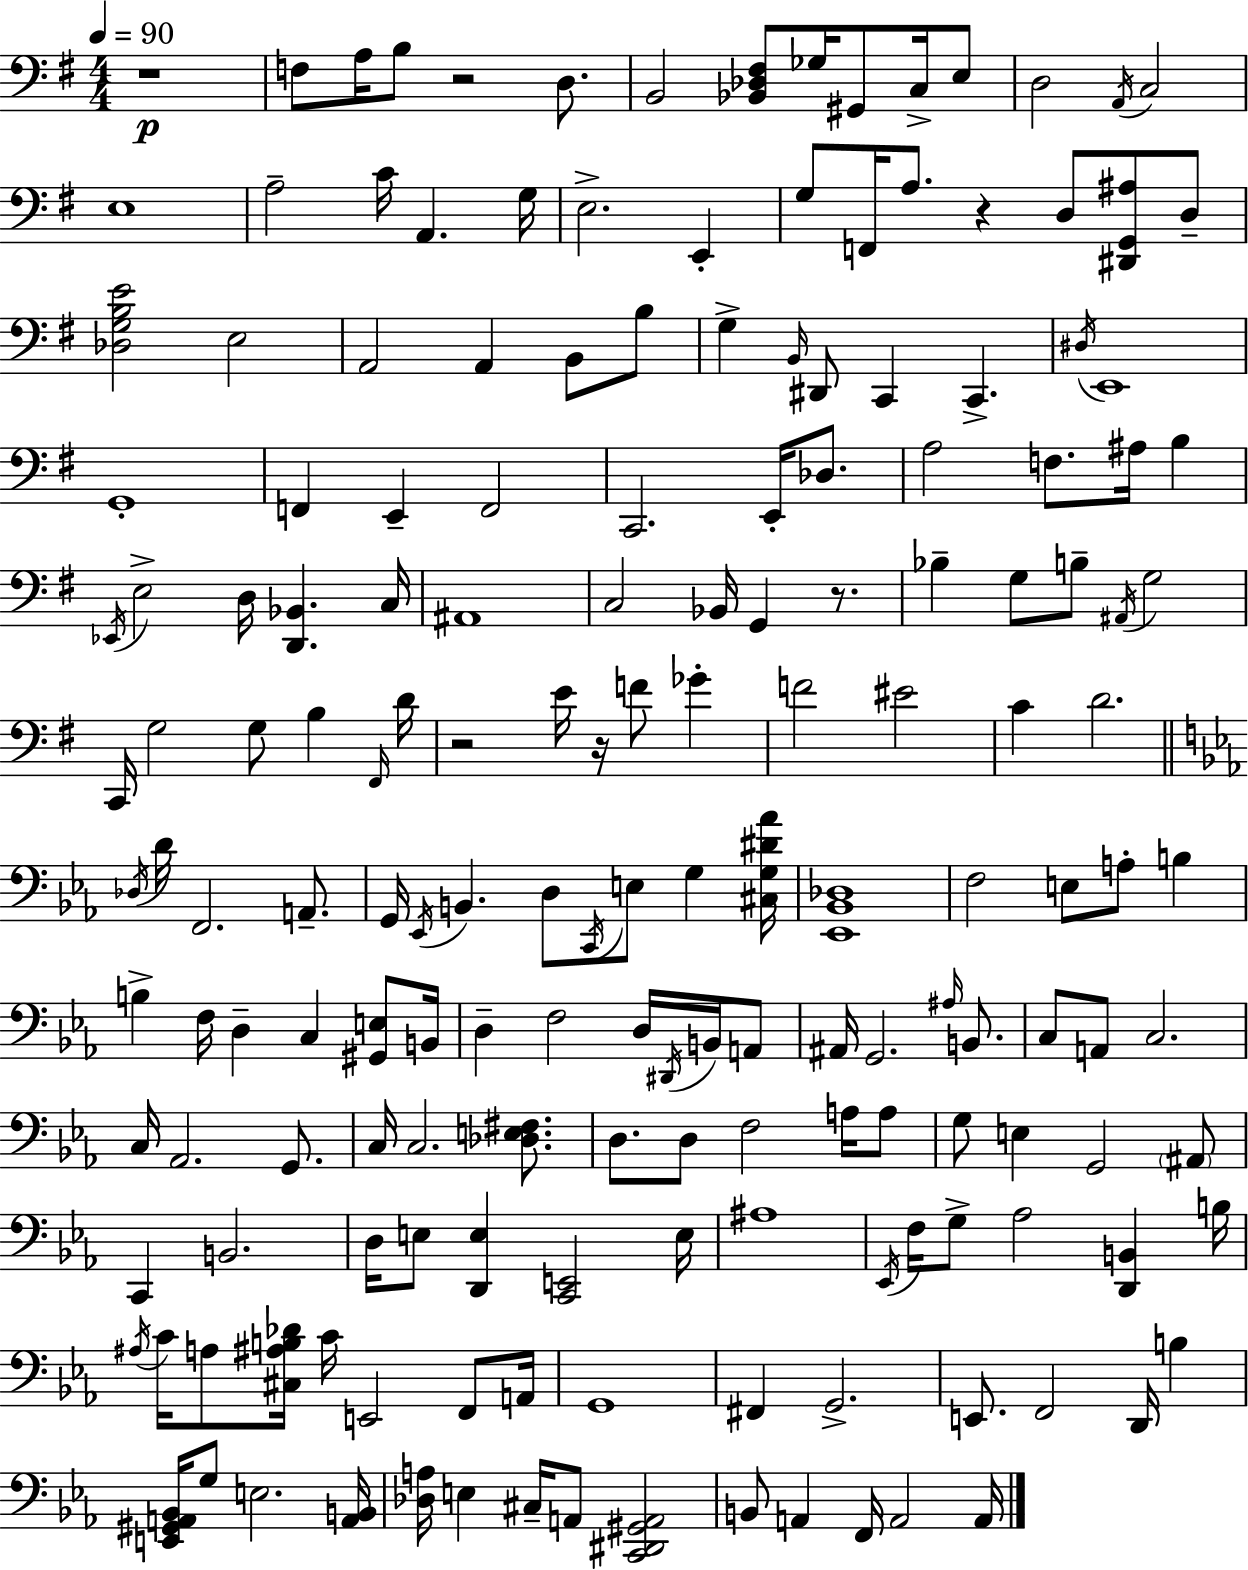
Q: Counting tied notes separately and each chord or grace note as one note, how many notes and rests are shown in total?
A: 177